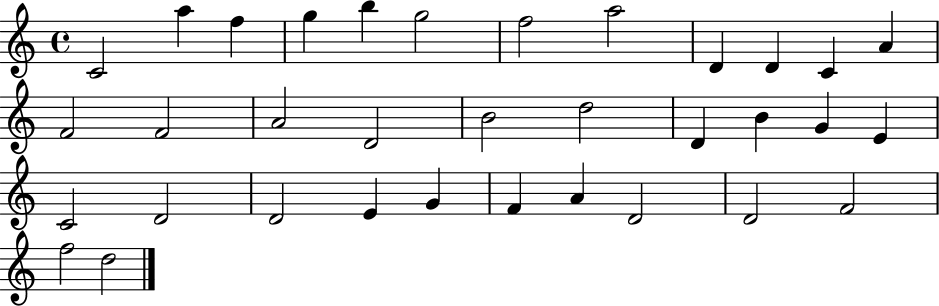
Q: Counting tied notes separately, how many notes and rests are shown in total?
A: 34